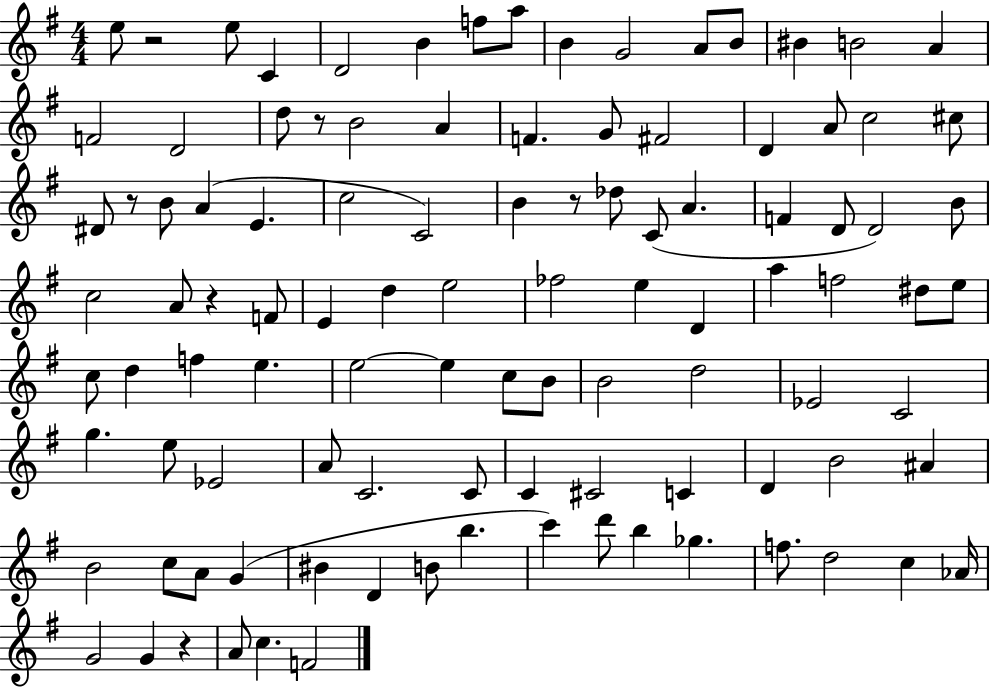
E5/e R/h E5/e C4/q D4/h B4/q F5/e A5/e B4/q G4/h A4/e B4/e B#4/q B4/h A4/q F4/h D4/h D5/e R/e B4/h A4/q F4/q. G4/e F#4/h D4/q A4/e C5/h C#5/e D#4/e R/e B4/e A4/q E4/q. C5/h C4/h B4/q R/e Db5/e C4/e A4/q. F4/q D4/e D4/h B4/e C5/h A4/e R/q F4/e E4/q D5/q E5/h Fb5/h E5/q D4/q A5/q F5/h D#5/e E5/e C5/e D5/q F5/q E5/q. E5/h E5/q C5/e B4/e B4/h D5/h Eb4/h C4/h G5/q. E5/e Eb4/h A4/e C4/h. C4/e C4/q C#4/h C4/q D4/q B4/h A#4/q B4/h C5/e A4/e G4/q B#4/q D4/q B4/e B5/q. C6/q D6/e B5/q Gb5/q. F5/e. D5/h C5/q Ab4/s G4/h G4/q R/q A4/e C5/q. F4/h